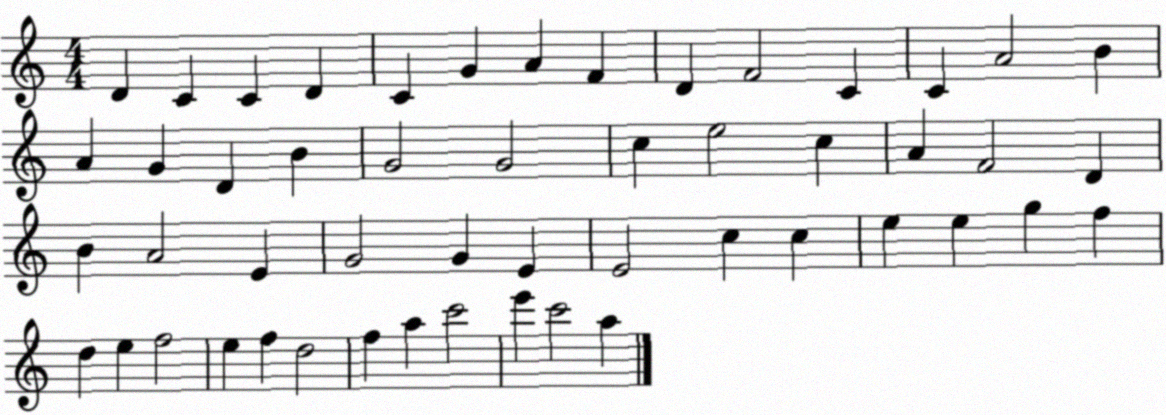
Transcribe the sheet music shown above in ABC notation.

X:1
T:
M:4/4
L:1/8
K:C
D2 C2 C2 D2 | C2 G2 A2 F2 | D2 F4 C2 | C2 A4 B2 |
A2 G2 D2 B2 | G4 G4 | c2 e4 c2 | A2 F4 D2 |
B2 A4 E2 | G4 G2 E2 | E4 c2 c2 | e2 e2 g2 f2 |
d2 e2 f4 | e2 f2 d4 | f2 a2 c'4 | e'2 c'4 a2 |]